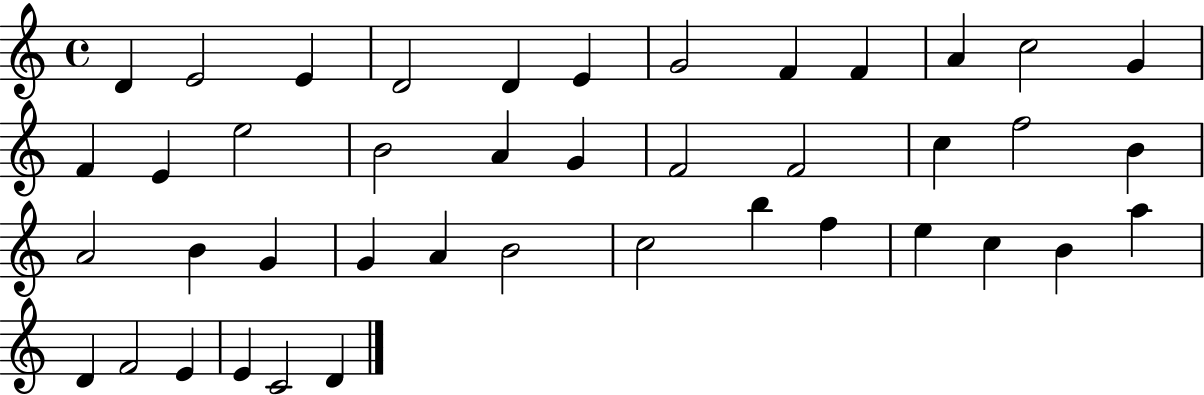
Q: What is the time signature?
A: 4/4